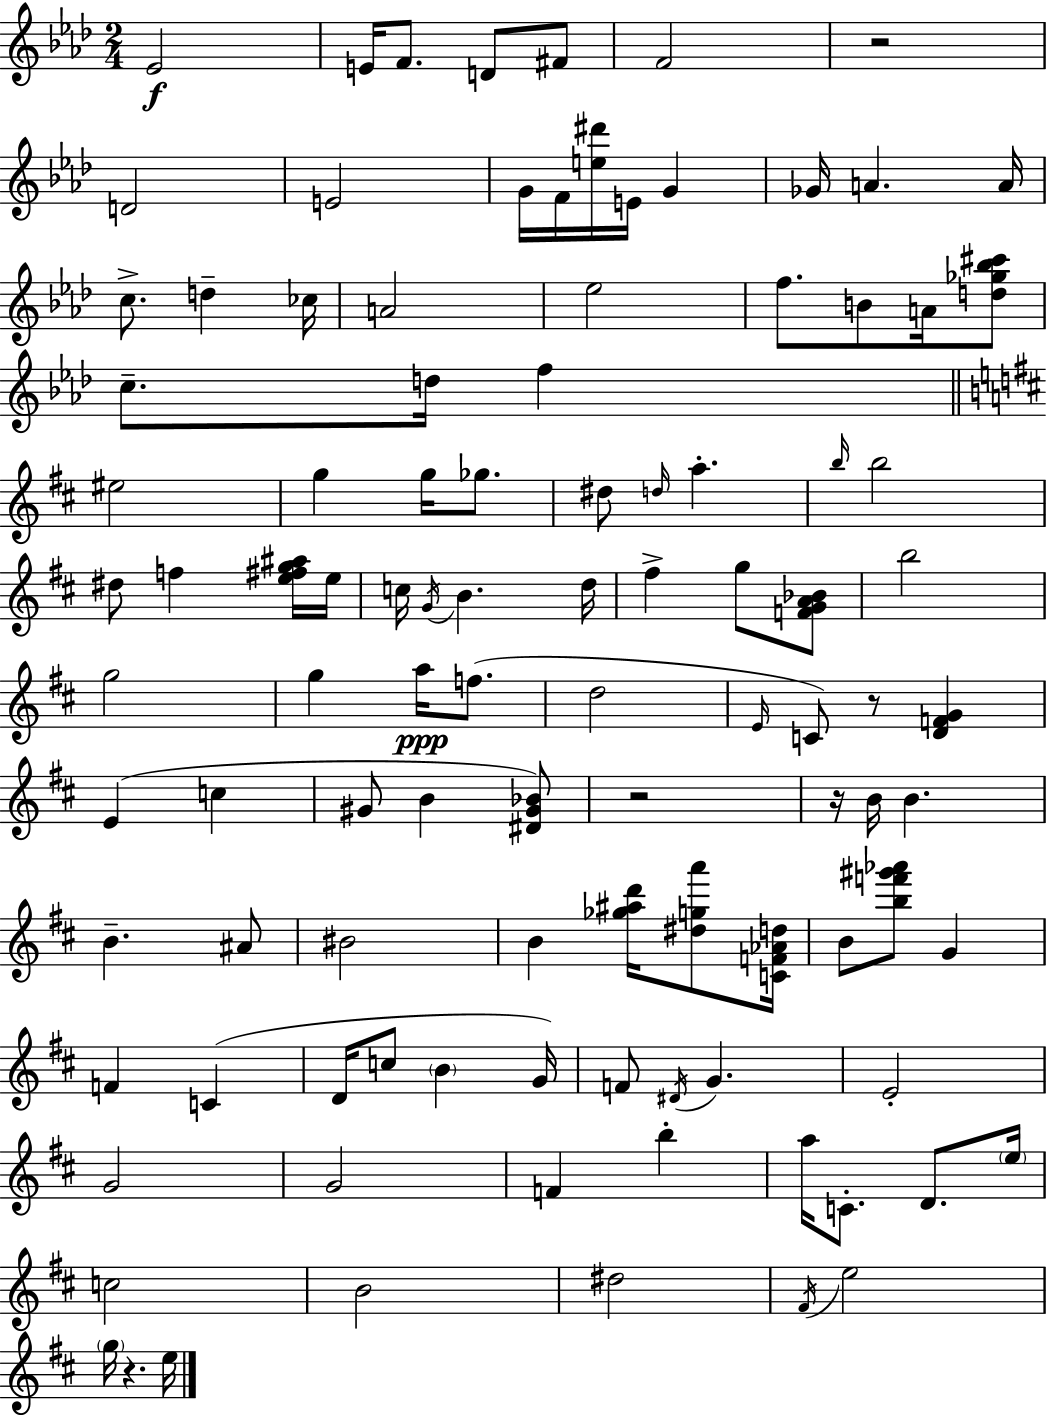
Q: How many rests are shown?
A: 5